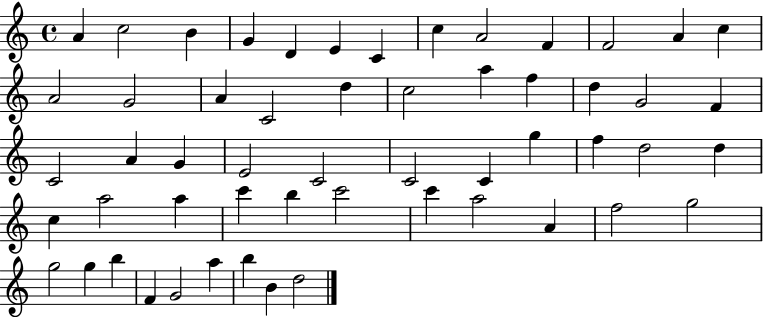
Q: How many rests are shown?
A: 0